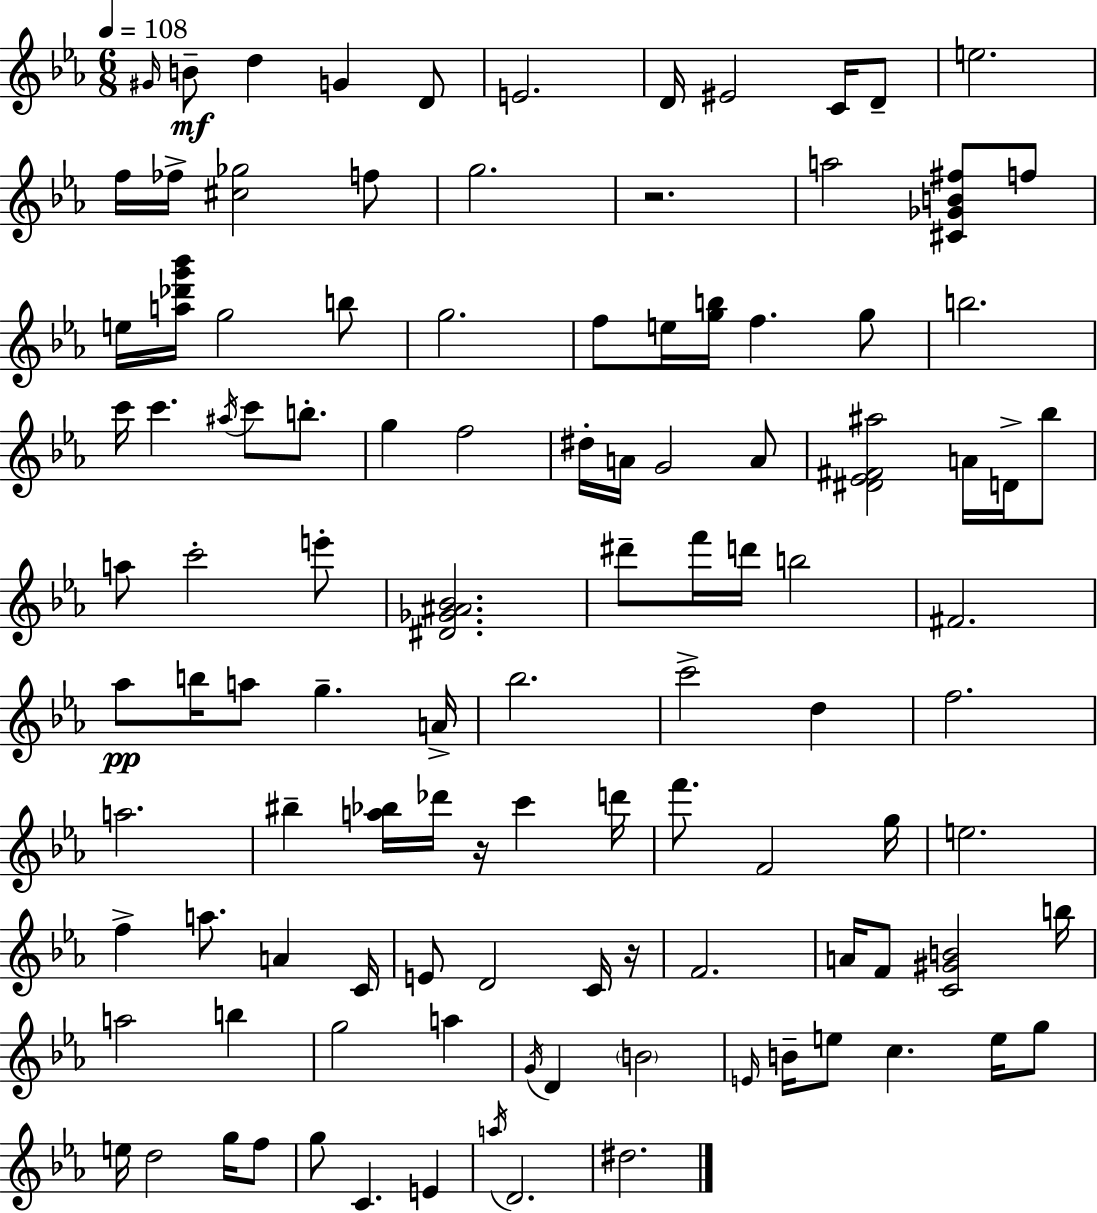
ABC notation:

X:1
T:
M:6/8
L:1/8
Q:1/4=108
K:Eb
{^G/2} !mf!!tenuto!=B d2 =G2 D | =E6 | D/2 ^E4 C/2 !tenuto!D | =e6 |
f/2 !accent!_f/2 [^c_g]4 =f | g6 | z6 | =a4 [^C_G=B^f] =f |
=e/2 [=a_d'g'b']/2 g4 =b | g6 | f =e/2 [g=b]/2 f3 g | =b6 |
c'/2 c'3 {/^a/2} c' .=b3/2 | g2 f4 | .^d/2 =A/2 G4 =A | [^DE^F^a]4 =A/2 !accent!=D/2 b |
=a .c'4 .=e' | [^D_G^AB]6 | !tenuto!^d' f'/2 =d'/2 =b4 | ^F6 |
!pp!a =b/2 =a !tenuto!g3 !accent!=A/2 | b6 | !accent!c'4 d2 | f6 |
=a6 | !tenuto!^b2 [=a_b]/2 _d'/2 z/2 c'2 =d'/2 | f'3/2 F4 g/2 | =e6 |
!accent!f2 =a3/2 =A2 C/2 | =E D4 C/2 z/2 | F6 | =A/2 F [C^G=B]4 =b/2 |
=a4 =b2 | g4 =a2 | {/G/2} D2 =B4 | {=E/2} !tenuto!=B/2 =e c3 =e/2 g |
=e/2 d4 g/2 f | g C3 =E2 | {/=a/2} D6 | ^d6 |]